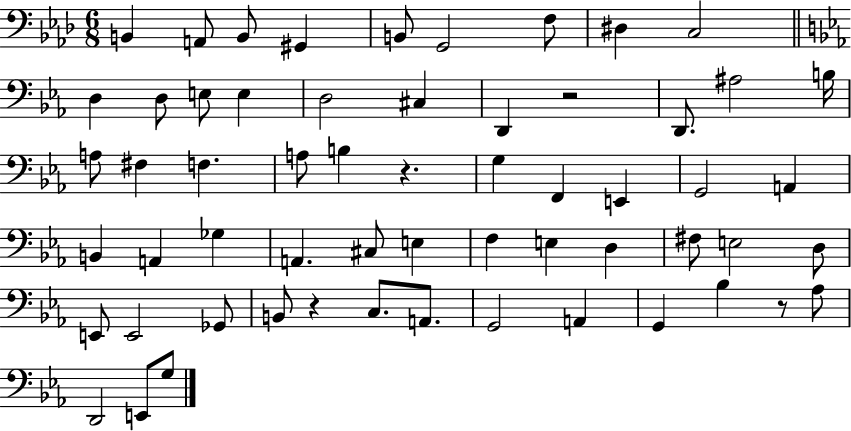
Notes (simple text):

B2/q A2/e B2/e G#2/q B2/e G2/h F3/e D#3/q C3/h D3/q D3/e E3/e E3/q D3/h C#3/q D2/q R/h D2/e. A#3/h B3/s A3/e F#3/q F3/q. A3/e B3/q R/q. G3/q F2/q E2/q G2/h A2/q B2/q A2/q Gb3/q A2/q. C#3/e E3/q F3/q E3/q D3/q F#3/e E3/h D3/e E2/e E2/h Gb2/e B2/e R/q C3/e. A2/e. G2/h A2/q G2/q Bb3/q R/e Ab3/e D2/h E2/e G3/e